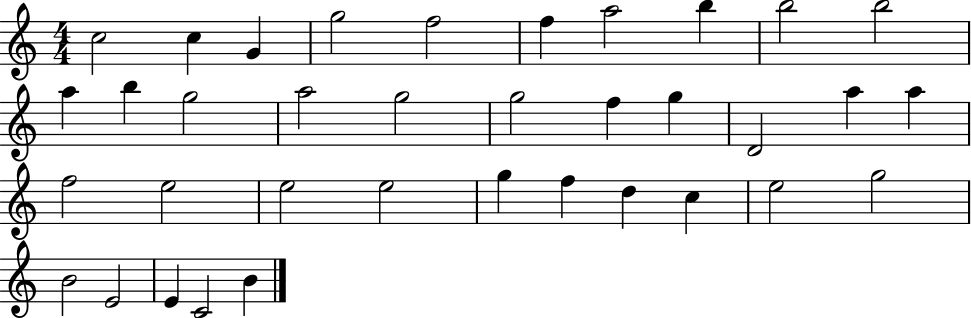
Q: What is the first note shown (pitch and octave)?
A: C5